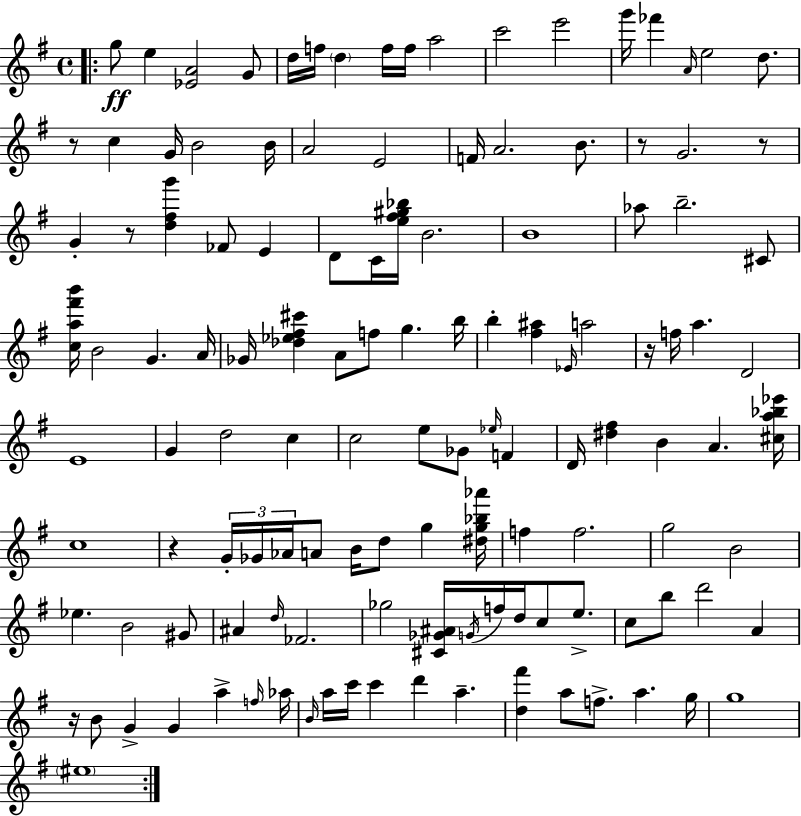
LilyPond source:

{
  \clef treble
  \time 4/4
  \defaultTimeSignature
  \key e \minor
  \repeat volta 2 { \bar ".|:" g''8\ff e''4 <ees' a'>2 g'8 | d''16 f''16 \parenthesize d''4 f''16 f''16 a''2 | c'''2 e'''2 | g'''16 fes'''4 \grace { a'16 } e''2 d''8. | \break r8 c''4 g'16 b'2 b'16 | a'2 e'2 | f'16 a'2. b'8. | r8 g'2. r8 | \break g'4-. r8 <d'' fis'' g'''>4 fes'8 e'4 | d'8 c'16 <e'' fis'' gis'' bes''>16 b'2. | b'1 | aes''8 b''2.-- cis'8 | \break <c'' a'' fis''' b'''>16 b'2 g'4. a'16 | ges'16 <des'' ees'' fis'' cis'''>4 a'8 f''8 g''4. b''16 | b''4-. <fis'' ais''>4 \grace { ees'16 } a''2 | r16 f''16 a''4. d'2 | \break e'1 | g'4 d''2 c''4 | c''2 e''8 ges'8 \grace { ees''16 } f'4 | d'16 <dis'' fis''>4 b'4 a'4. <cis'' a'' bes'' ees'''>16 | \break c''1 | r4 \tuplet 3/2 { g'16-. ges'16 aes'16 } a'8 b'16 d''8 g''4 <dis'' g'' bes'' aes'''>16 | f''4 f''2. | g''2 b'2 | \break ees''4. b'2 gis'8 | ais'4 \grace { d''16 } fes'2. | ges''2 <cis' ges' ais'>16 \acciaccatura { g'16 } f''16 d''16 c''8 e''8.-> | c''8 b''8 d'''2 a'4 | \break r16 b'8 g'4-> g'4 a''4-> \grace { f''16 } aes''16 | \grace { b'16 } a''16 c'''16 c'''4 d'''4 a''4.-- | <d'' fis'''>4 a''8 f''8.-> a''4. g''16 | g''1 | \break \parenthesize eis''1 | }
}